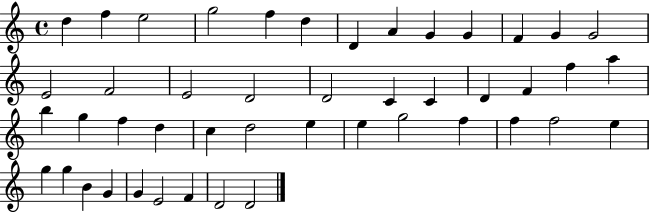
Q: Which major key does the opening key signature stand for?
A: C major